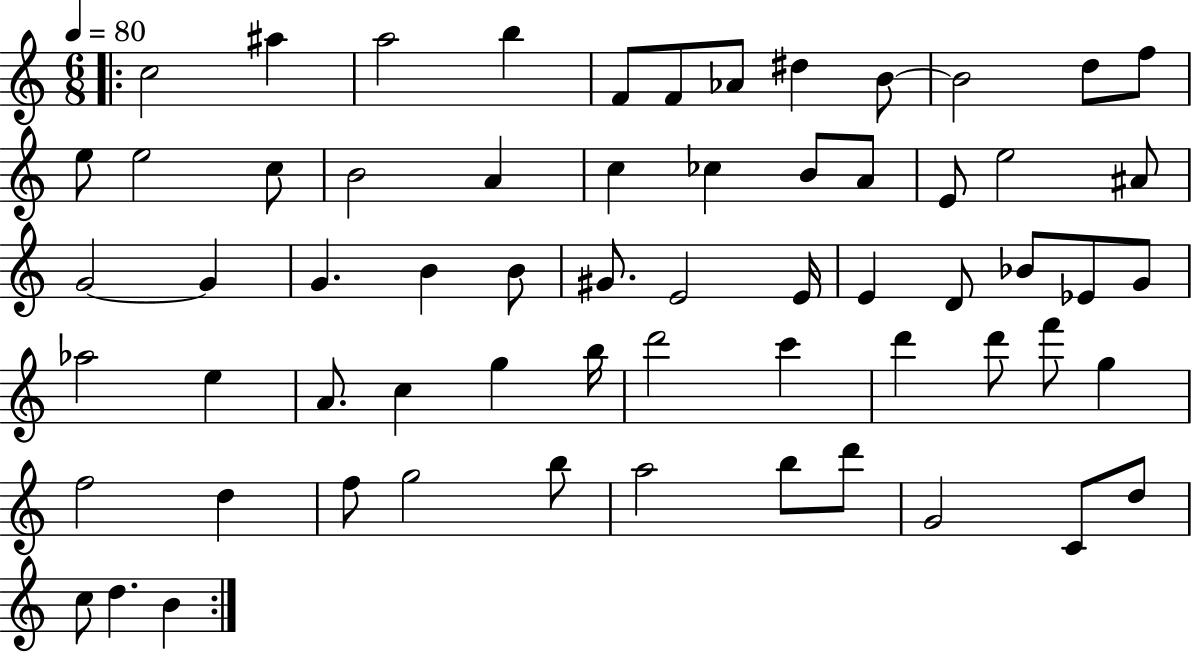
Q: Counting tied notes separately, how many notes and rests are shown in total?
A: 63